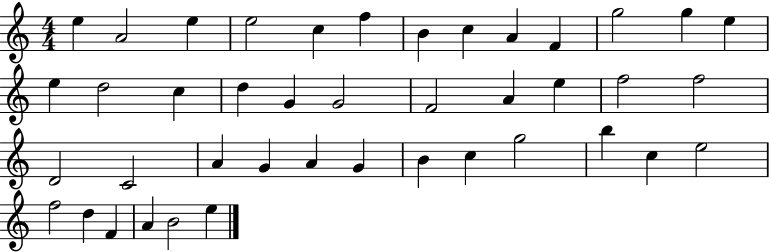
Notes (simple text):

E5/q A4/h E5/q E5/h C5/q F5/q B4/q C5/q A4/q F4/q G5/h G5/q E5/q E5/q D5/h C5/q D5/q G4/q G4/h F4/h A4/q E5/q F5/h F5/h D4/h C4/h A4/q G4/q A4/q G4/q B4/q C5/q G5/h B5/q C5/q E5/h F5/h D5/q F4/q A4/q B4/h E5/q